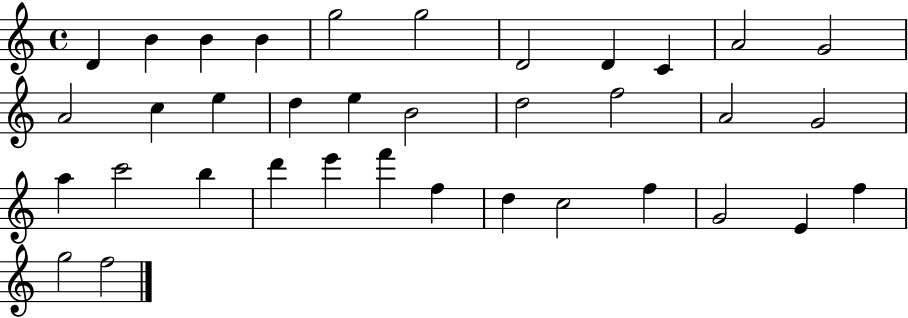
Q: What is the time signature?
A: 4/4